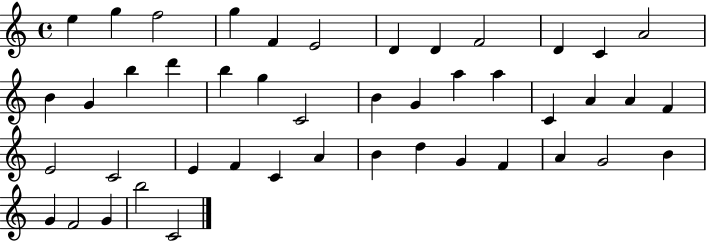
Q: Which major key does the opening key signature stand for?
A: C major